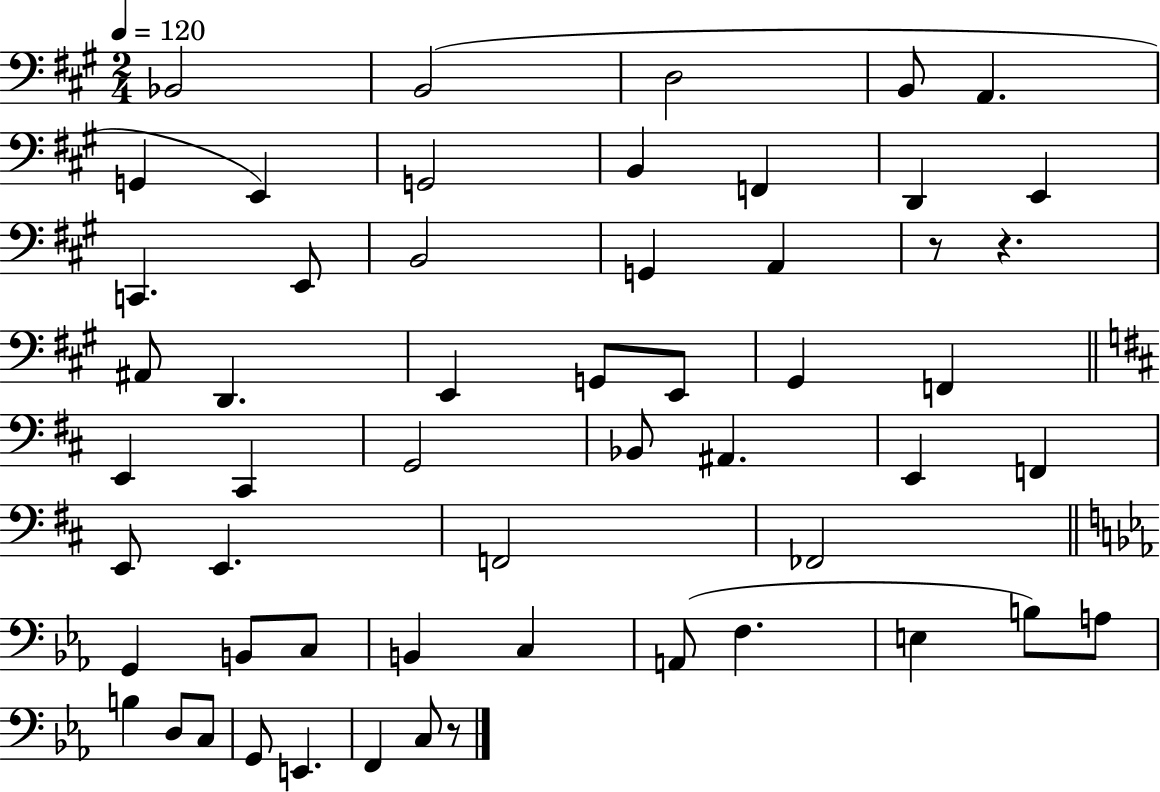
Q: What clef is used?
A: bass